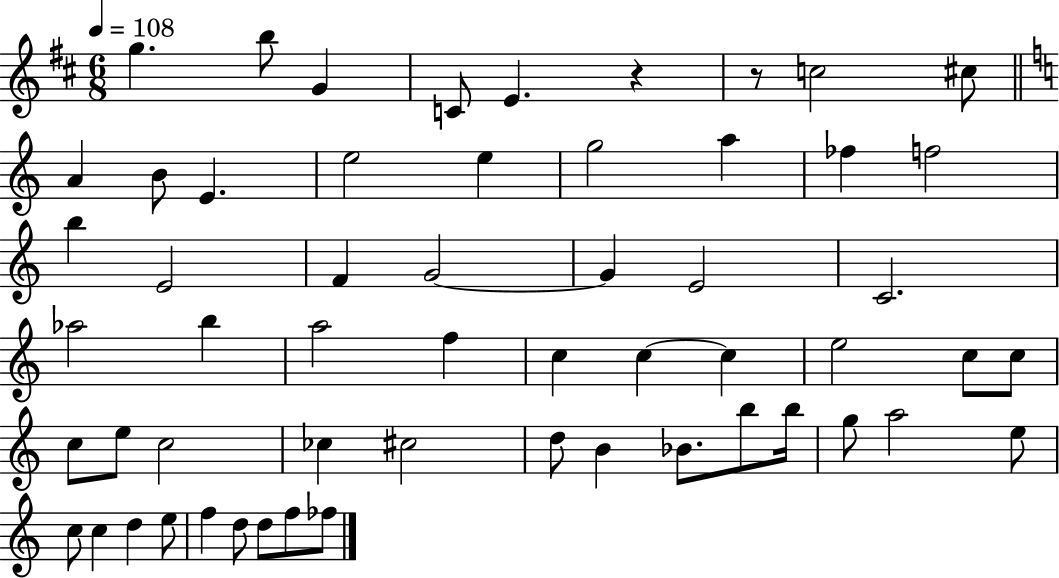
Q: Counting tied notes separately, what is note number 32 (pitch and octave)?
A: C5